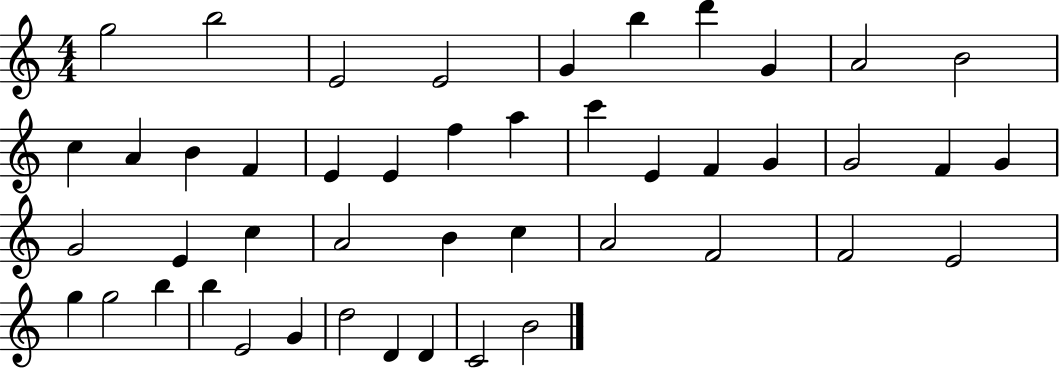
G5/h B5/h E4/h E4/h G4/q B5/q D6/q G4/q A4/h B4/h C5/q A4/q B4/q F4/q E4/q E4/q F5/q A5/q C6/q E4/q F4/q G4/q G4/h F4/q G4/q G4/h E4/q C5/q A4/h B4/q C5/q A4/h F4/h F4/h E4/h G5/q G5/h B5/q B5/q E4/h G4/q D5/h D4/q D4/q C4/h B4/h